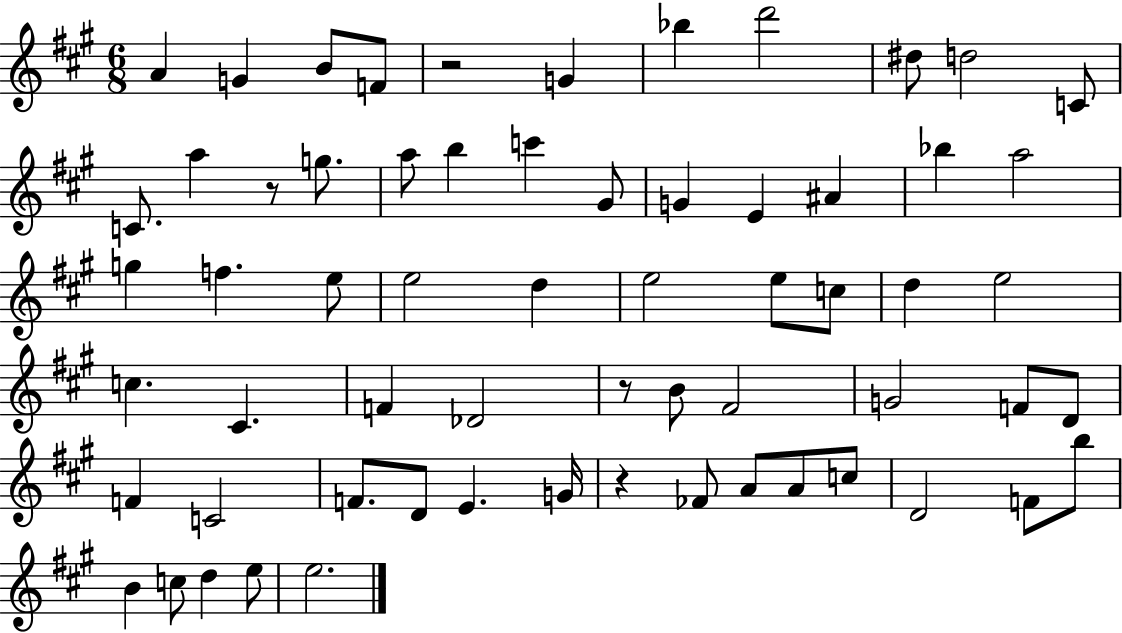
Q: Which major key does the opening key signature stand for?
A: A major